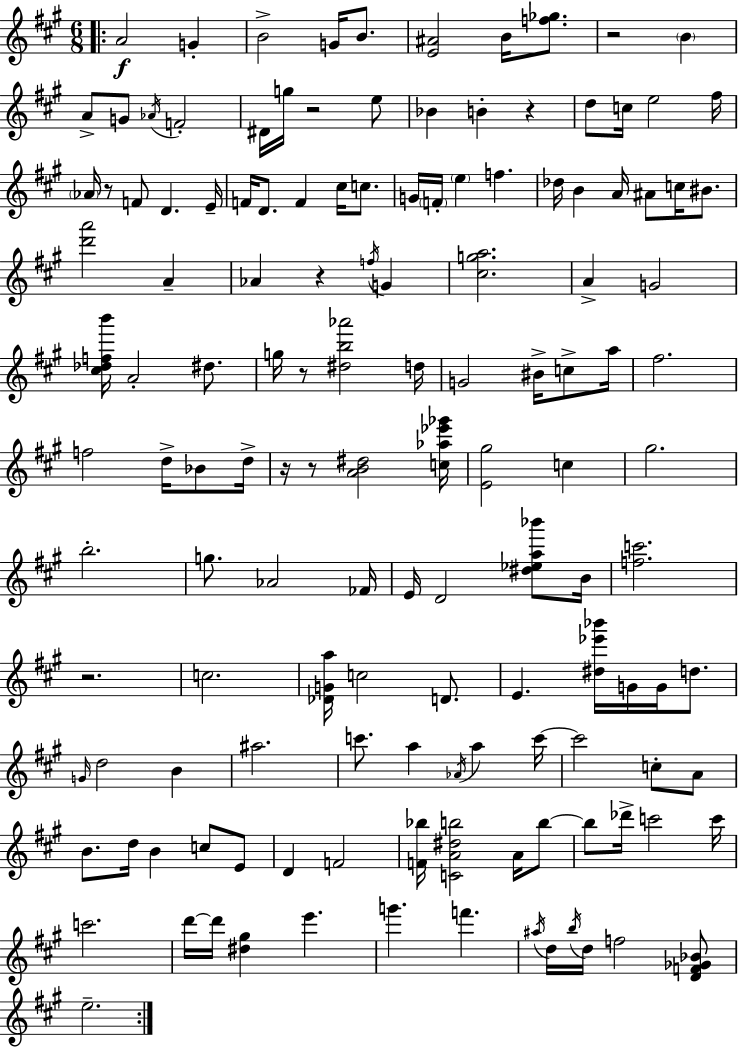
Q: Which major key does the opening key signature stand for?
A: A major